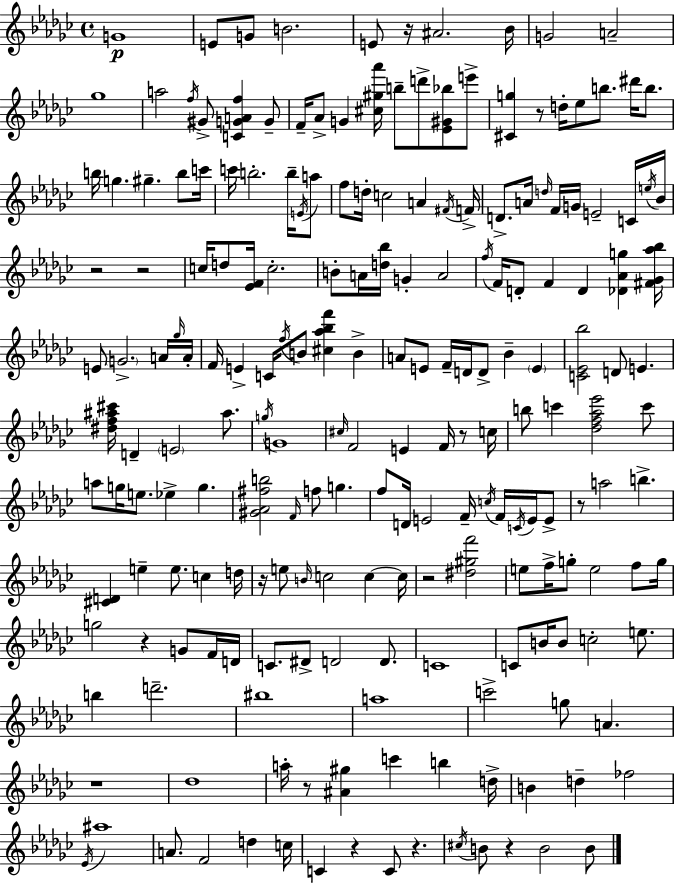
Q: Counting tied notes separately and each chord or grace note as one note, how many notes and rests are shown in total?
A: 200